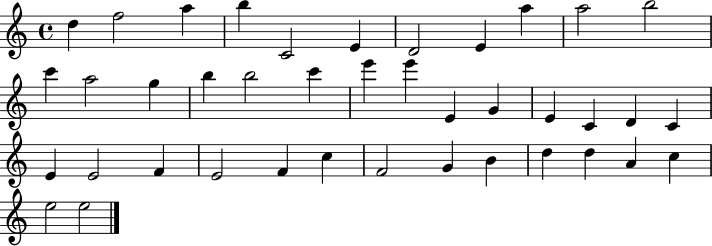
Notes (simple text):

D5/q F5/h A5/q B5/q C4/h E4/q D4/h E4/q A5/q A5/h B5/h C6/q A5/h G5/q B5/q B5/h C6/q E6/q E6/q E4/q G4/q E4/q C4/q D4/q C4/q E4/q E4/h F4/q E4/h F4/q C5/q F4/h G4/q B4/q D5/q D5/q A4/q C5/q E5/h E5/h